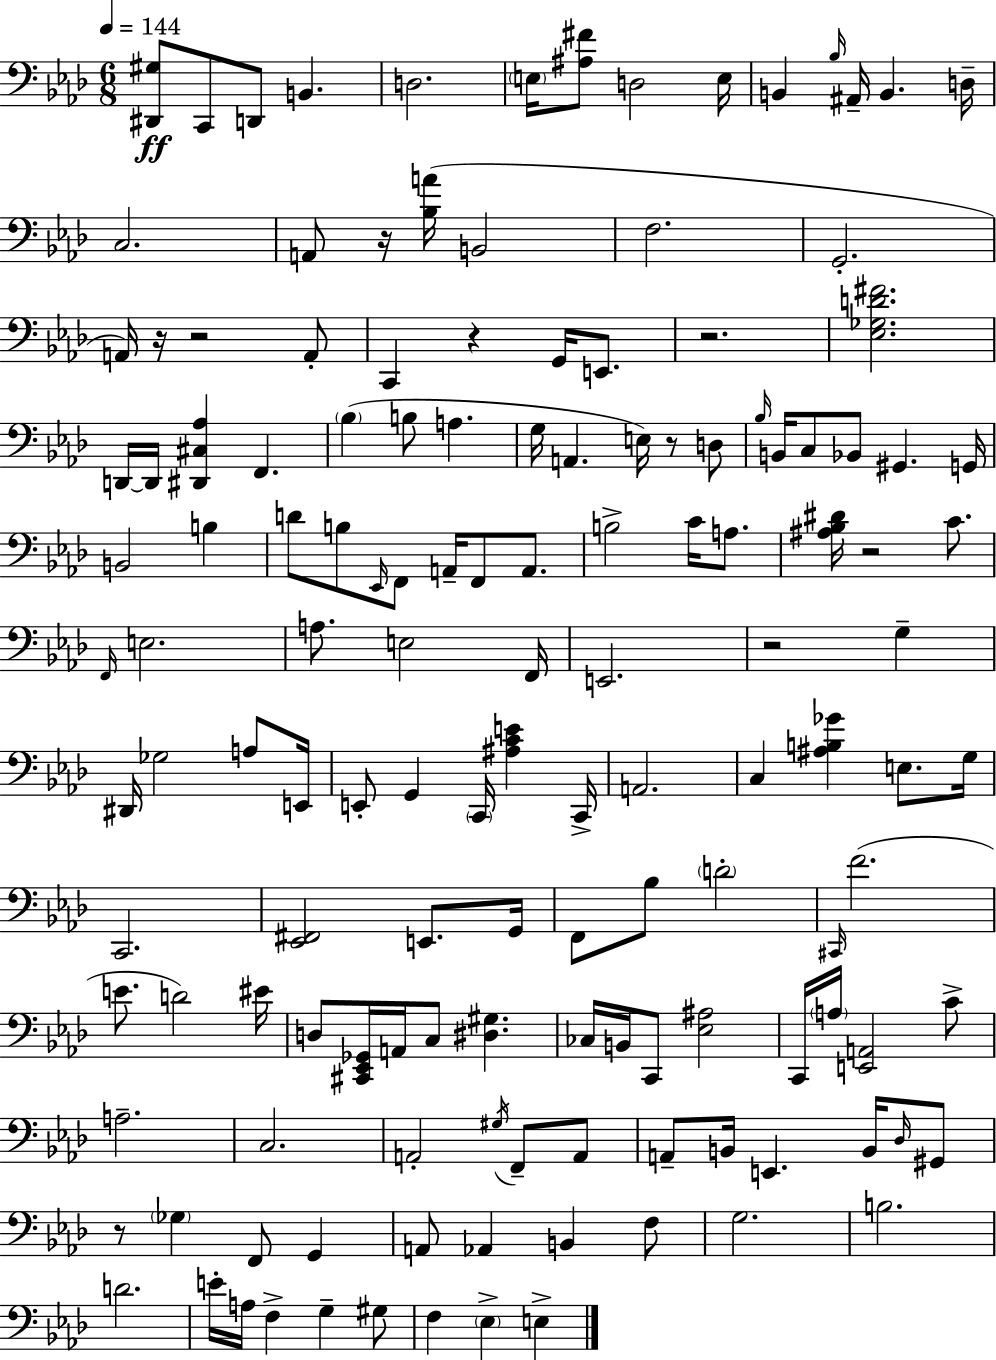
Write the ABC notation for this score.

X:1
T:
M:6/8
L:1/8
Q:1/4=144
K:Ab clef=bass
!ff![^D,,^G,] C,, =D,, =B,,3 | =D,6 | =E,/2 [^A,^F] =D,4 =E,/2 | =B,,2 {_B,/2} !tenuto!^A,,/2 =B,,3 !tenuto!=D,/2 |
C,6 | =A,, z/2 ([B,=A]/2 =B,,4 | F,6 | .G,,6 |
=A,,/2) z/2 z4 .=A,, | C,,2 z2 G,,/2 =E,,3/2 | z6 | [E,_G,=D^F]6 |
=D,,/2- =D,,/2 [^D,,^C,A,]2 F,,3 | (B,2 =B, =A,3 | G,/2 =A,,3 =E,/2) z =D, | {B,/2} =B,,/2 C, _B,, ^G,,3 =G,,/2 |
=B,,4 =B,2 | =D =B, {E,,/2} F,, !tenuto!=A,,/2 F,, =A,,3/2 | !accent!=B,4 C/2 =A,3/2 | [^A,B,^D]/2 z4 C3/2 |
{F,,/2} =E,6 | =A,3/2 =E,4 F,,/2 | =E,,6 | z4 !tenuto!G,2 |
^D,,/2 _G,4 =A, =E,,/2 | .=E,, G,,2 C,,/2 [^A,C=E]2 !accent!C,,/2 | =A,,6 | C,2 [^A,=B,_G]2 =E,3/2 =G,/2 |
C,,6 | [E,,^F,,]4 =E,,3/2 G,,/2 | F,, B, .=D4 | {^C,,/2} (F6 |
=E3/2 =D4) ^E/2 | =D, [^C,,E,,_G,,]/2 =A,,/2 =C, [^D,^G,]3 | _C,/2 =B,,/2 =C,, [E,^A,]4 | C,,/2 =A,/2 [=E,,=A,,]4 !accent!C |
!tenuto!=A,6 | C,6 | .=A,,4 {/^G,/2} !tenuto!F,, =A,, | !tenuto!=A,, =B,,/2 =E,,3 =B,,/2 {D,/2} ^G,, |
z _G,2 F,, =G,,2 | =A,, _A,,2 =B,,2 F, | G,6 | =B,6 |
=D6 | .=E/2 =A,/2 !accent!F,2 !tenuto!G,2 ^G, | F,2 !accent!E,2 !accent!=E,2 |]